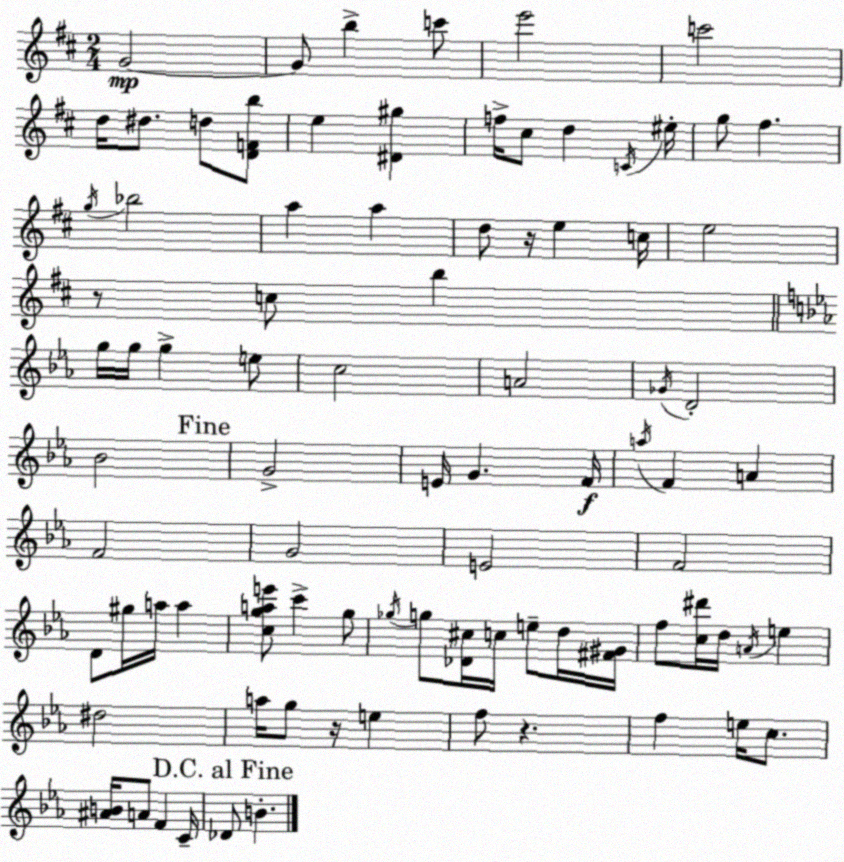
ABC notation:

X:1
T:
M:2/4
L:1/8
K:D
!mp!G4- | G !accent!b2 =c' | e'4 | =c'4 |
d/2 ^d3/2 =d [=D=Fb] | e2 [^D^g]2 | !accent!=f/2 c d2 {/=C/2} .^e/2 | g f3 |
{/g/2} _b4 | a2 a2 | d z/2 e2 =c/2 | e4 |
z =c b2 ||
K:Eb
g/2 g/2 !accent!g2 =e | c4 | =A4 | {/_G/2} .D4 |
B4 "^Fine"| !accent!G4 | =E/2 G3 !f!F/2 | {/=a/2} F2 =A2 |
F4 | G4 | =E4 | F4 |
D ^g/2 =a/2 =a2 | [cg=a=e'] !accent!c'2 g | {/_g/2} =g [_D^c]/2 =c/2 !tenuto!=e =d/2 [^F^G]/2 | f [c^d']/2 =d/2 {/=A/2} =e2 |
^d4 | =a/2 g z/2 =e2 | f z3 | f2 =e/2 c3/2 |
[^A=B]/2 =A F2 !tenuto!C/2 | _D .=B3 "^D.C. al Fine"|]